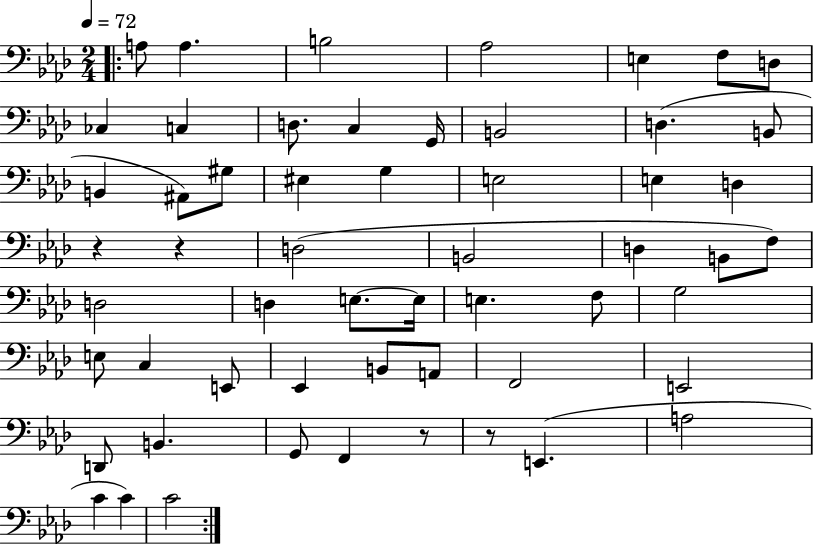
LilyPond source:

{
  \clef bass
  \numericTimeSignature
  \time 2/4
  \key aes \major
  \tempo 4 = 72
  \repeat volta 2 { \bar ".|:" a8 a4. | b2 | aes2 | e4 f8 d8 | \break ces4 c4 | d8. c4 g,16 | b,2 | d4.( b,8 | \break b,4 ais,8) gis8 | eis4 g4 | e2 | e4 d4 | \break r4 r4 | d2( | b,2 | d4 b,8 f8) | \break d2 | d4 e8.~ e16 | e4. f8 | g2 | \break e8 c4 e,8 | ees,4 b,8 a,8 | f,2 | e,2 | \break d,8 b,4. | g,8 f,4 r8 | r8 e,4.( | a2 | \break c'4 c'4) | c'2 | }
}